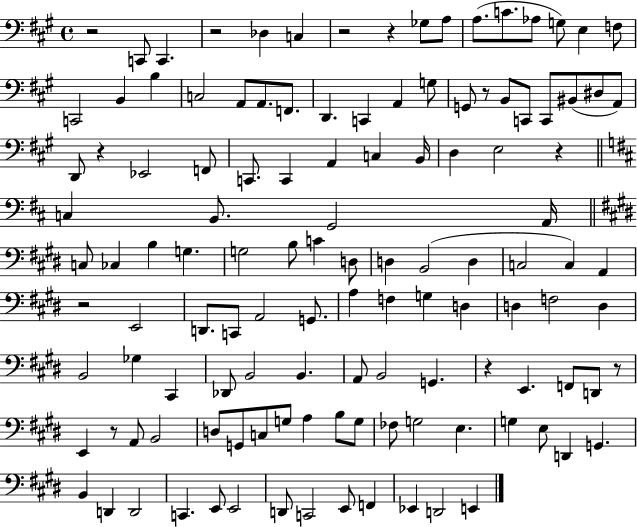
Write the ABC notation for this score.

X:1
T:
M:C
L:1/8
K:A clef=bass
z4 =C,, =C,,3 | z4 _D,2 =C,2 | z4 z2 _G, A, | (A,3/2 =C3/2 _A, =G,) E,2 =F, |
=C,,4 B,,2 B,2 | =C,4 A,, A,,3/2 =F,,3/2 | D,,3 =C,,2 A,,2 =G, | =G,, z B,, =C,, =C,, (^B,, ^D, A,,) |
D,, z2 _E,,4 =F,, | =C,,3/2 =C,,2 A,,2 =C,2 B,,/2 | D,2 E,4 z2 ||
K:D clef=bass
=C,2 B,,3/2 G,,4 A,,/2 ||
K:E clef=bass
=C, _C,2 B,2 =G,3 | =G,4 B, =C2 =D, | =D,2 (B,,4 =D,2 | =C,4 =C,2) A,,2 |
z4 E,,4 | =D,,3/2 =C,, A,,4 =G,,3/2 | A,2 =F,2 =G,2 =D,2 | =D,2 =F,4 =D,2 |
B,,4 _G,2 C,,2 | _D,, B,,4 B,,3 | A,, B,,4 =G,,3 | z2 E,,3 =F,, =D,, z |
E,,2 z A,, B,,4 | =D, =G,, =C, =G, A,2 B, =G, | _F, =G,4 E,3 | =G,2 E, =D,,2 =G,,3 |
B,,2 =D,,2 =D,,4 | =C,,3 E,, E,,4 | =D,, =C,,4 E,, =F,,2 | _E,,2 =D,,4 =E,,2 |]